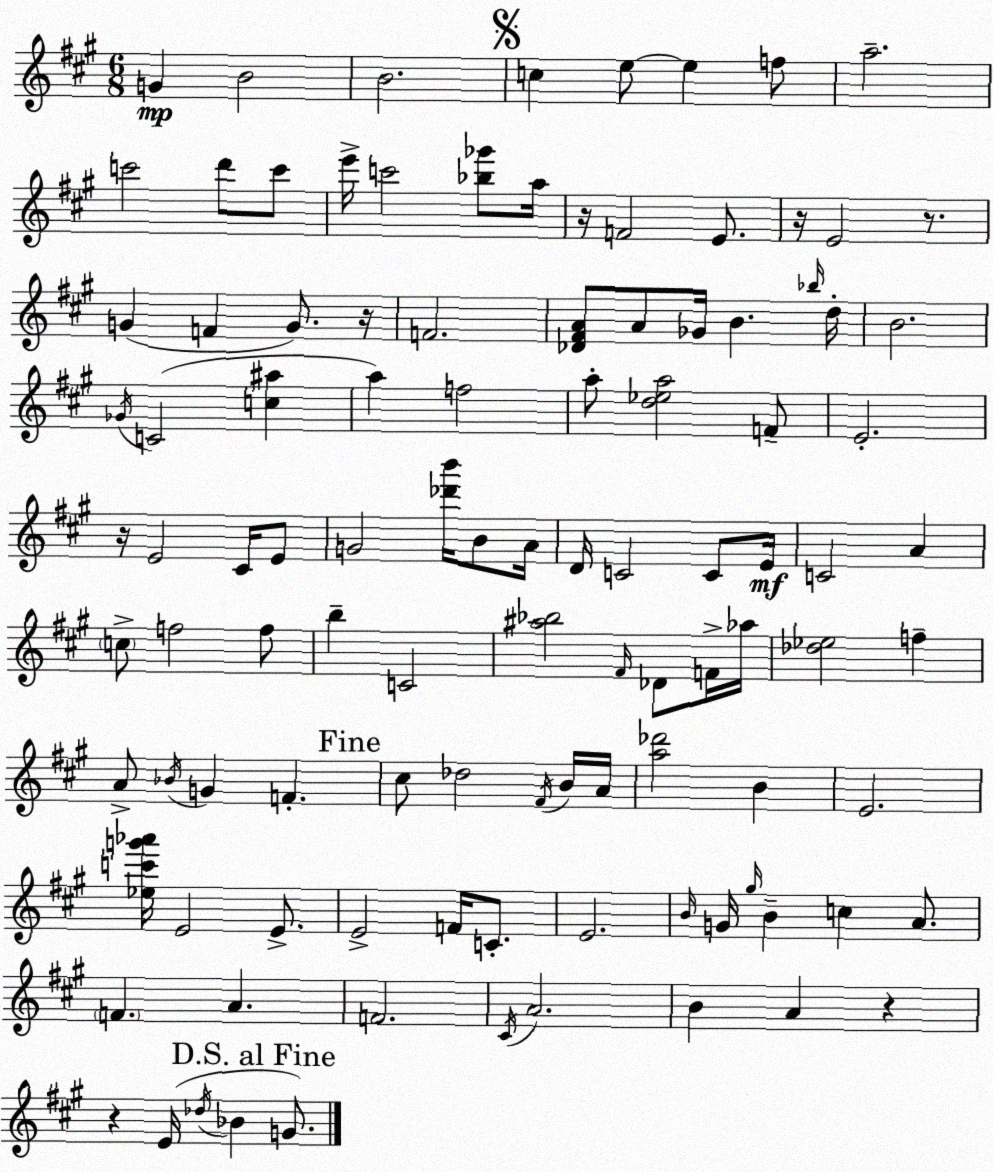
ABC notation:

X:1
T:
M:6/8
L:1/8
K:A
!mp!=G2 B4 | B6 !segno!| =c2 e- e2 =f | !tenuto!a6 |
=c'4 d' =c' | !accent!e'/2 =c'4 [_b_g'] a/2 | z/2 =F4 E3/2 | z/2 E4 z3/2 |
(=G2 =F2 =G3/2) z/2 | =F6 | [_DFA] A _G/2 B3 {_b/2} .=d/2 | B6 |
{/_G/2} (=C4 [=c^a]2 | a2) =f4 | .a [d_ea]4 !tenuto!=F | .E6 |
z/2 E4 C/2 E | =G4 [_d'b']/2 B A/2 | D/2 =C4 =C !mf!E/2 | =C4 A2 |
!accent!=c =f4 =f | !tenuto!b2 =C4 | [^a_b]4 {F/2} _D !accent!=F/2 _a/2 | [_d_e]4 !tenuto!=f2 |
!accent!A {/_B/2} =G2 .=F3 "^Fine"| c _d4 {/F/2} B/2 A/2 | [a_d']4 B2 | E6 |
[_e=c'=g'_a']/2 =E4 !accent!=E3/2 | !accent!E4 =F/2 .=C3/2 | E6 | {B/2} =G/2 {^g/2} !tenuto!B2 =c2 A3/2 |
=F3 A3 | =F6 | {/C/2} A6 | B2 A2 z2 |
z2 (E/2 {/_d/2} _B2 =G3/2) "^D.S. al Fine"|]